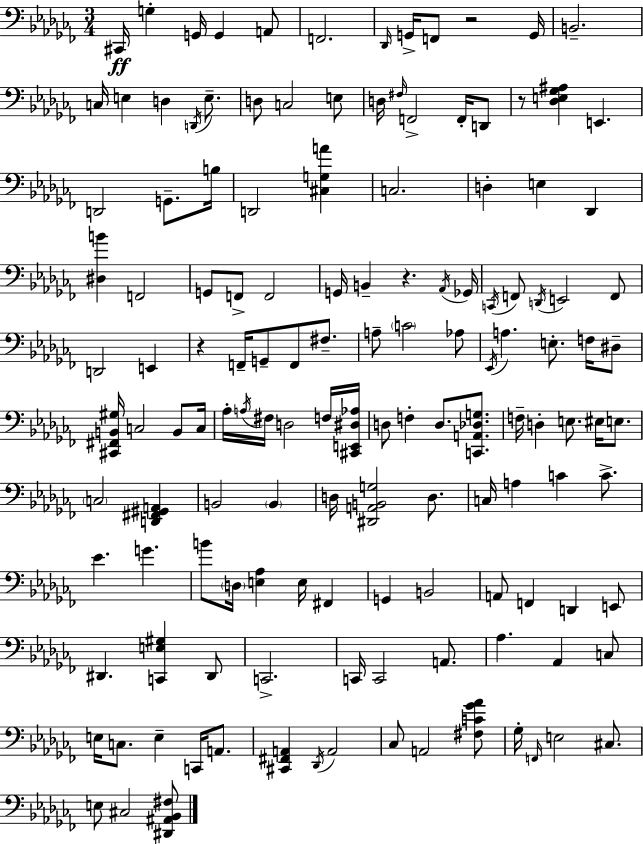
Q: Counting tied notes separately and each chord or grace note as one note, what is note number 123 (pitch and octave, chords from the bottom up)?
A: Db2